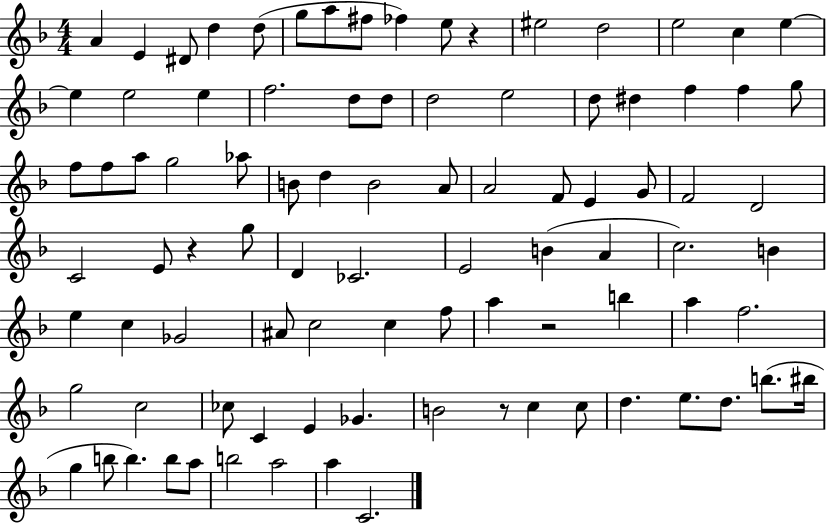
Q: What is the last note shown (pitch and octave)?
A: C4